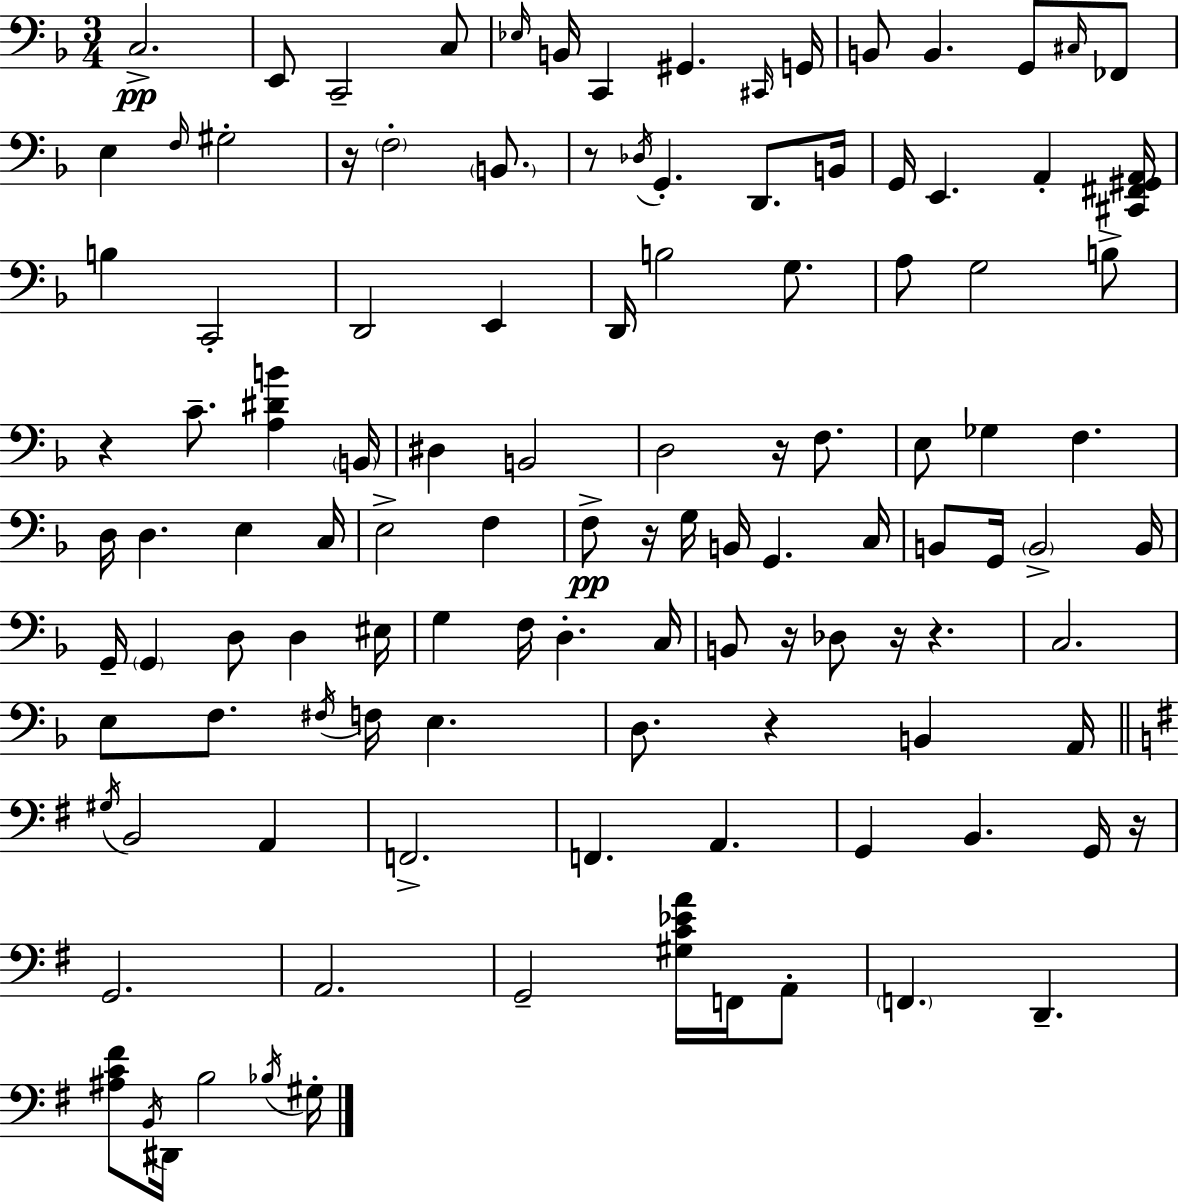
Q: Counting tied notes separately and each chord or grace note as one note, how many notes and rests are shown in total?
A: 116